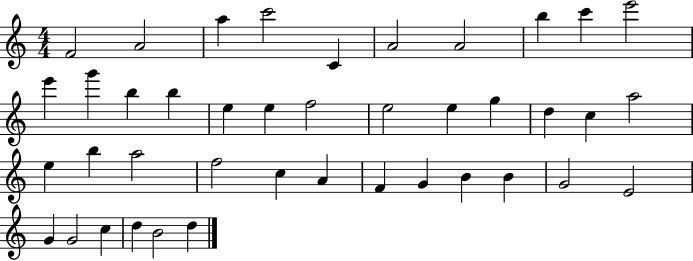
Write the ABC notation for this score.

X:1
T:
M:4/4
L:1/8
K:C
F4 A4 | a2 c'4 C2 | A4 A4 | b2 c'2 e'4 |
e'2 g'2 b2 b2 | e2 e2 f4 | e4 e2 g2 | d2 c2 a4 |
e2 b2 a4 | f4 c2 A2 | F2 G2 B2 B2 | G4 E4 |
G2 G4 c2 | d2 B4 d2 |]